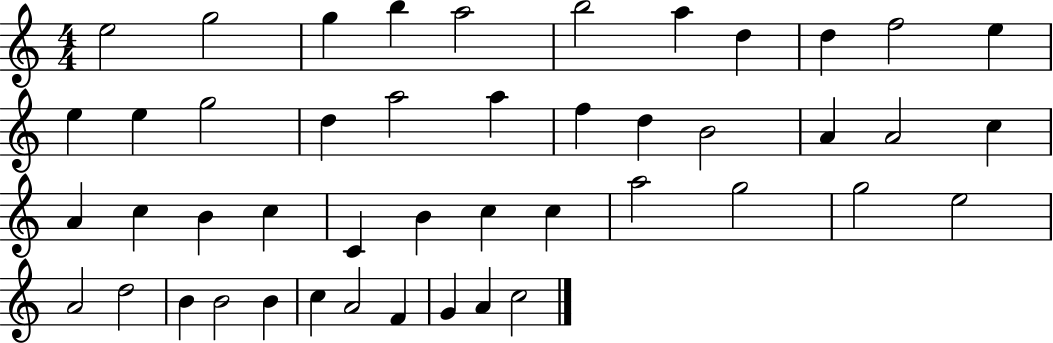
X:1
T:
M:4/4
L:1/8
K:C
e4 g4 | g2 b2 a4 | b4 a2 d2 | d2 f4 e2 |
e2 e2 g4 | d2 a4 a2 | f2 d2 B4 | A2 A4 c2 |
A2 c2 B2 c2 | C2 B2 c2 c2 | a4 g4 | g4 e4 |
A4 d4 | B2 B4 B2 | c2 A4 F2 | G2 A2 c4 |]